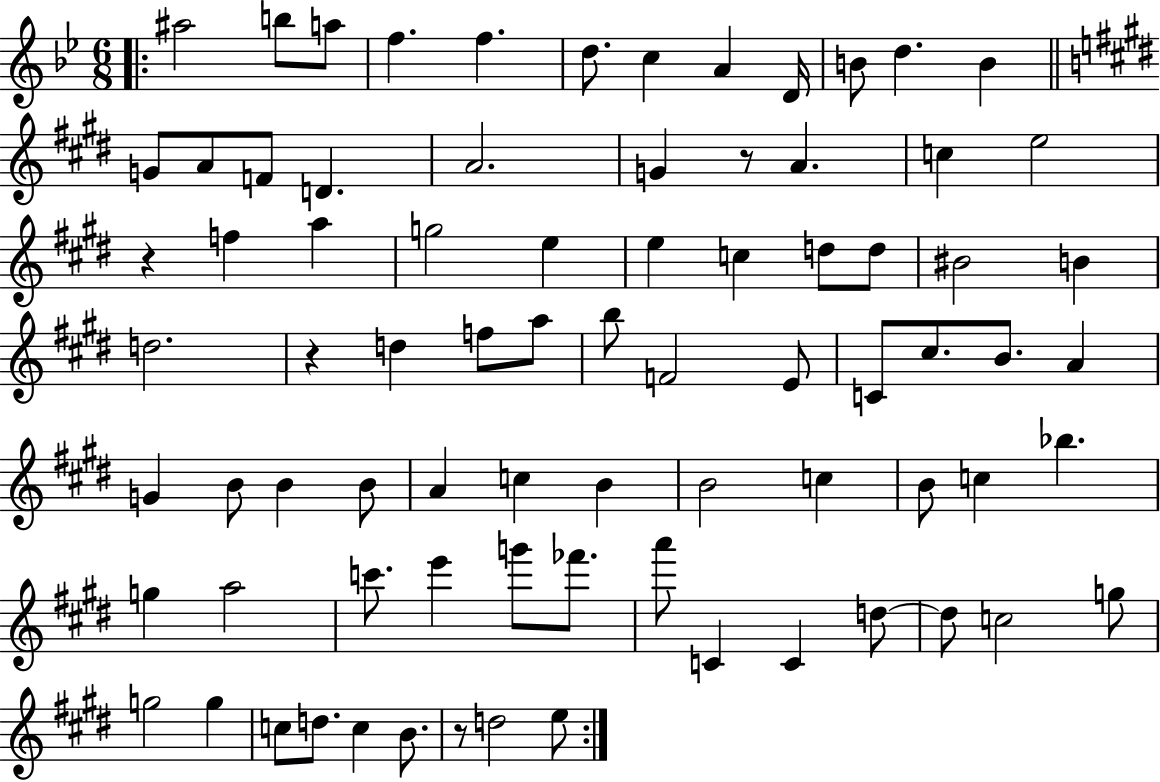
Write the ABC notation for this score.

X:1
T:
M:6/8
L:1/8
K:Bb
|: ^a4 =b =a | f3 f3 | d3/2 c2 A2 D/2 | =B d3 =B2 ||
K:E
=G A =F =D3 | A6 | =G2 z A3 | =c2 e4 |
z2 =f2 a2 | =g4 e2 | e2 =c2 =d =d | ^B4 =B2 |
=d6 | z2 =d2 =f a | b =F4 E | =C ^c3/2 B3/2 A2 |
=G2 B B2 B | A2 =c2 B2 | B4 =c2 | B =c2 _b3 |
=g2 a4 | =c'3/2 e'2 =g' _f'3/2 | a' =C2 =C2 =d- | =d =c4 =g |
=g4 =g2 | =c =d3/2 =c2 B3/2 | z =d4 e :|